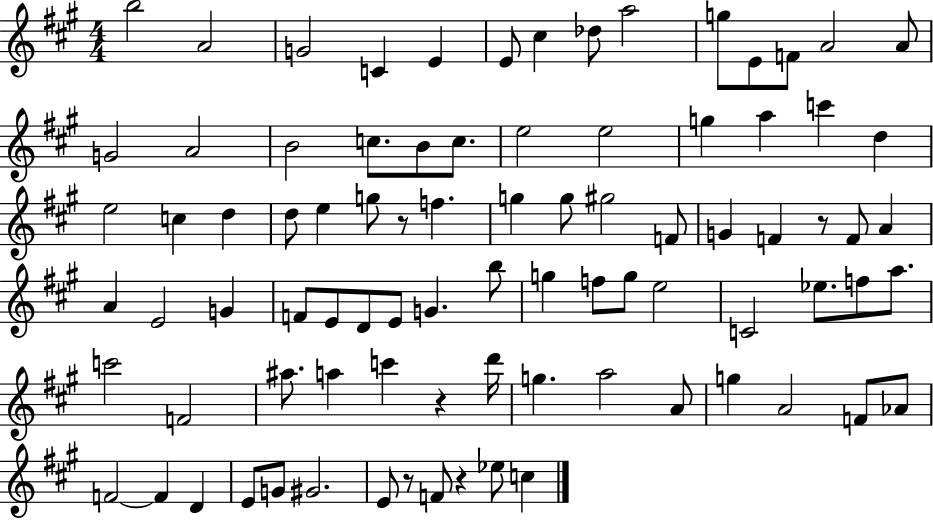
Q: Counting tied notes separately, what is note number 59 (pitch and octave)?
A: C6